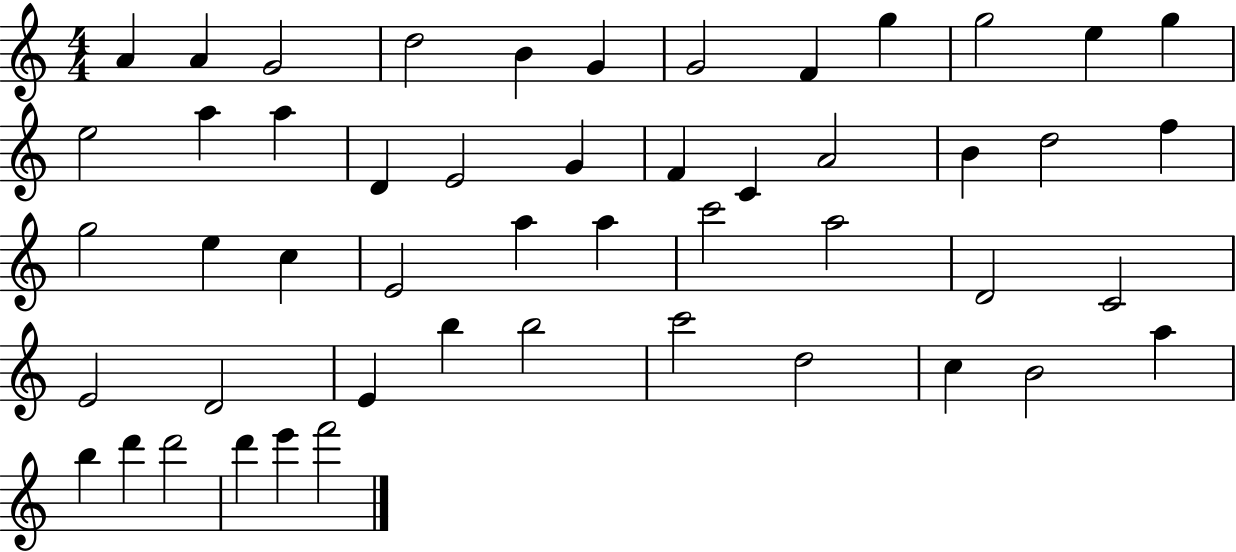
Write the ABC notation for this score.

X:1
T:
M:4/4
L:1/8
K:C
A2 A2 G4 | d4 B2 G2 | G4 F2 g2 | g4 e2 g2 |
e4 a2 a2 | D2 E4 G2 | F2 C2 A4 | B2 d4 f2 |
g4 e2 c2 | E4 a2 a2 | c'4 a4 | D4 C4 |
E4 D4 | E2 b2 b4 | c'4 d4 | c2 B4 a2 |
b2 d'2 d'4 | d'2 e'2 f'4 |]